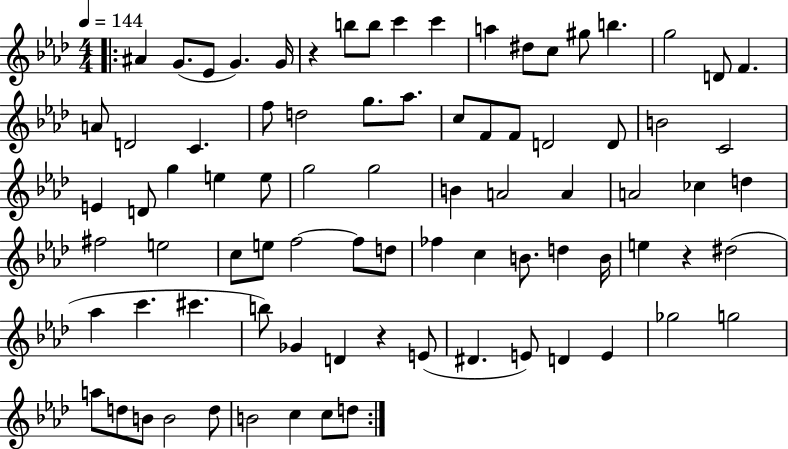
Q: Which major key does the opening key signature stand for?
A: Ab major